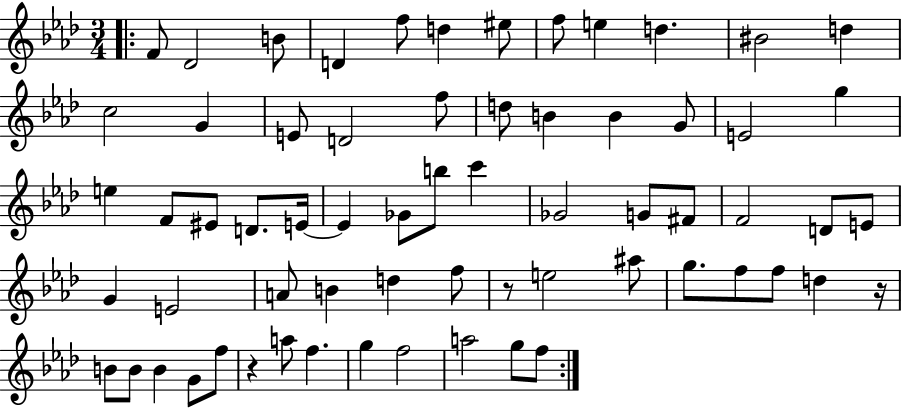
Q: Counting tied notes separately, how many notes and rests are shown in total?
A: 65